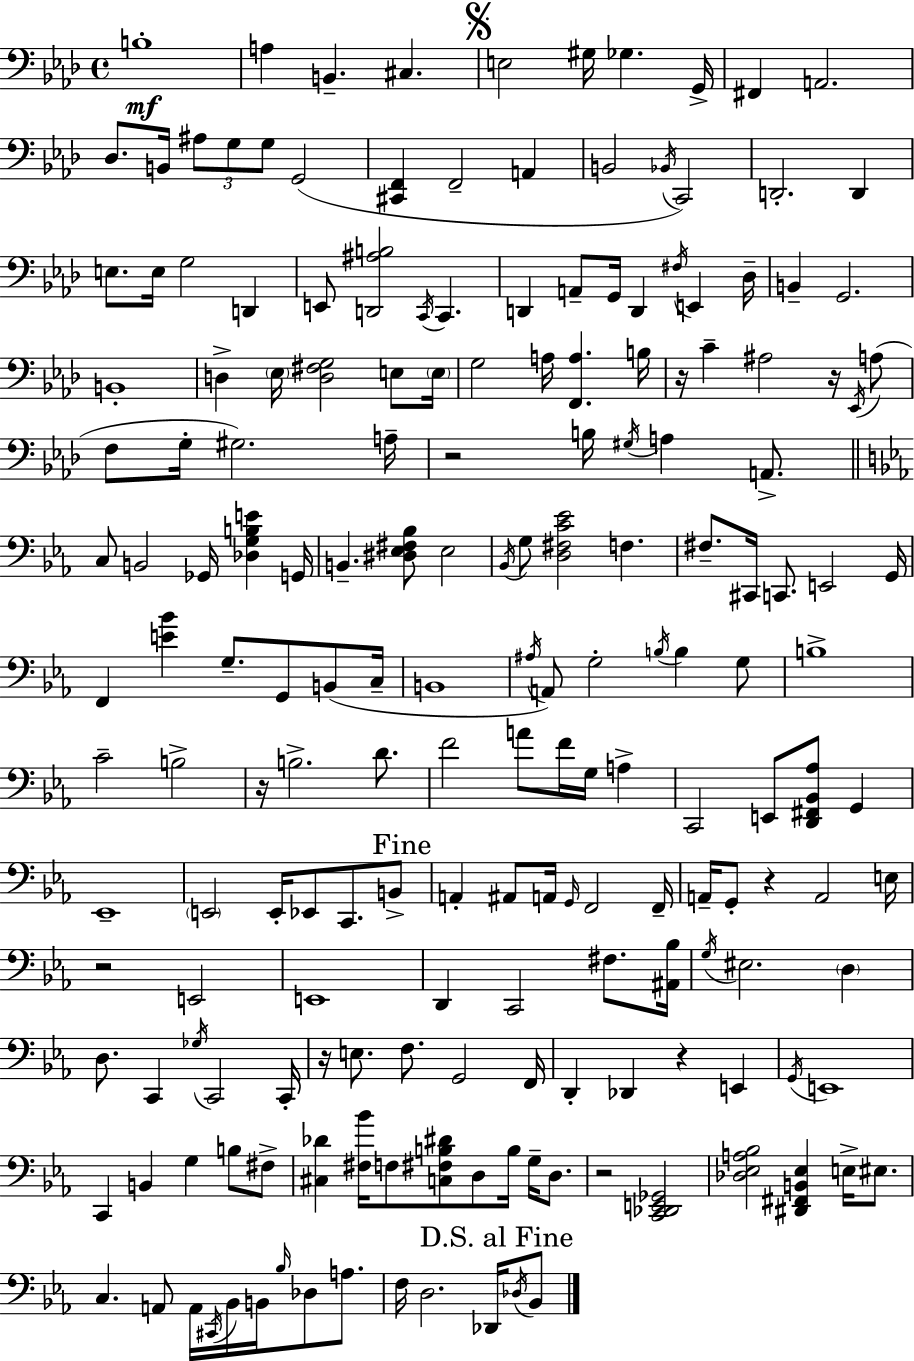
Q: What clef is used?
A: bass